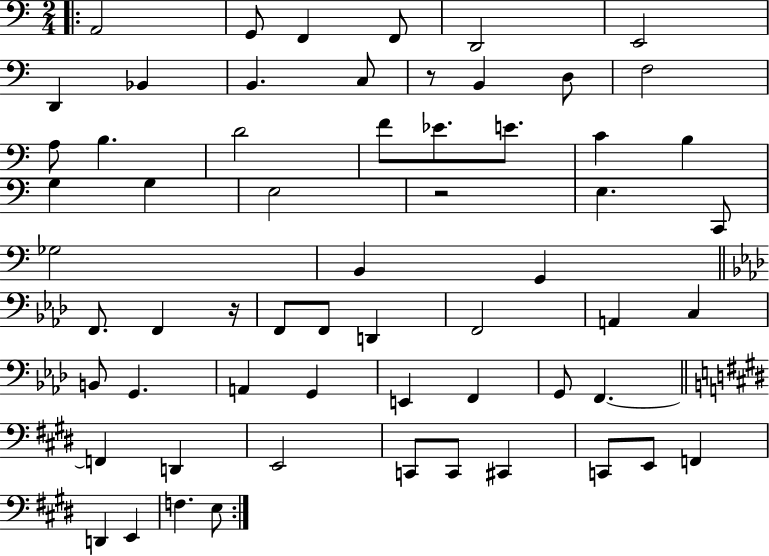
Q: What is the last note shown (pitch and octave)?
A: E3